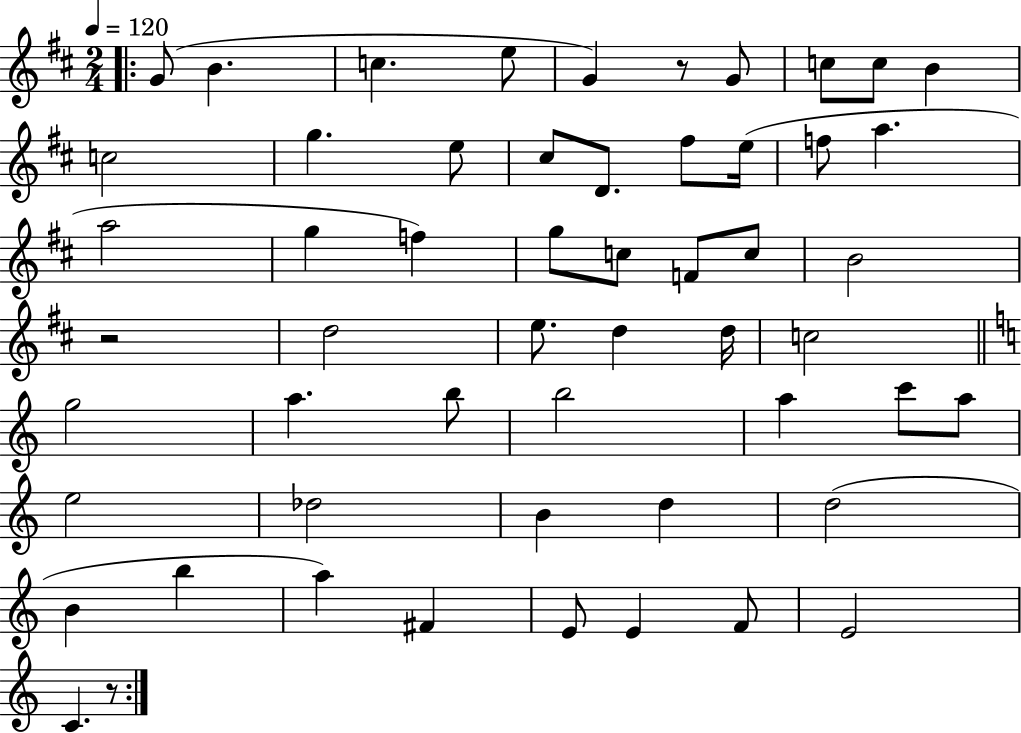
G4/e B4/q. C5/q. E5/e G4/q R/e G4/e C5/e C5/e B4/q C5/h G5/q. E5/e C#5/e D4/e. F#5/e E5/s F5/e A5/q. A5/h G5/q F5/q G5/e C5/e F4/e C5/e B4/h R/h D5/h E5/e. D5/q D5/s C5/h G5/h A5/q. B5/e B5/h A5/q C6/e A5/e E5/h Db5/h B4/q D5/q D5/h B4/q B5/q A5/q F#4/q E4/e E4/q F4/e E4/h C4/q. R/e